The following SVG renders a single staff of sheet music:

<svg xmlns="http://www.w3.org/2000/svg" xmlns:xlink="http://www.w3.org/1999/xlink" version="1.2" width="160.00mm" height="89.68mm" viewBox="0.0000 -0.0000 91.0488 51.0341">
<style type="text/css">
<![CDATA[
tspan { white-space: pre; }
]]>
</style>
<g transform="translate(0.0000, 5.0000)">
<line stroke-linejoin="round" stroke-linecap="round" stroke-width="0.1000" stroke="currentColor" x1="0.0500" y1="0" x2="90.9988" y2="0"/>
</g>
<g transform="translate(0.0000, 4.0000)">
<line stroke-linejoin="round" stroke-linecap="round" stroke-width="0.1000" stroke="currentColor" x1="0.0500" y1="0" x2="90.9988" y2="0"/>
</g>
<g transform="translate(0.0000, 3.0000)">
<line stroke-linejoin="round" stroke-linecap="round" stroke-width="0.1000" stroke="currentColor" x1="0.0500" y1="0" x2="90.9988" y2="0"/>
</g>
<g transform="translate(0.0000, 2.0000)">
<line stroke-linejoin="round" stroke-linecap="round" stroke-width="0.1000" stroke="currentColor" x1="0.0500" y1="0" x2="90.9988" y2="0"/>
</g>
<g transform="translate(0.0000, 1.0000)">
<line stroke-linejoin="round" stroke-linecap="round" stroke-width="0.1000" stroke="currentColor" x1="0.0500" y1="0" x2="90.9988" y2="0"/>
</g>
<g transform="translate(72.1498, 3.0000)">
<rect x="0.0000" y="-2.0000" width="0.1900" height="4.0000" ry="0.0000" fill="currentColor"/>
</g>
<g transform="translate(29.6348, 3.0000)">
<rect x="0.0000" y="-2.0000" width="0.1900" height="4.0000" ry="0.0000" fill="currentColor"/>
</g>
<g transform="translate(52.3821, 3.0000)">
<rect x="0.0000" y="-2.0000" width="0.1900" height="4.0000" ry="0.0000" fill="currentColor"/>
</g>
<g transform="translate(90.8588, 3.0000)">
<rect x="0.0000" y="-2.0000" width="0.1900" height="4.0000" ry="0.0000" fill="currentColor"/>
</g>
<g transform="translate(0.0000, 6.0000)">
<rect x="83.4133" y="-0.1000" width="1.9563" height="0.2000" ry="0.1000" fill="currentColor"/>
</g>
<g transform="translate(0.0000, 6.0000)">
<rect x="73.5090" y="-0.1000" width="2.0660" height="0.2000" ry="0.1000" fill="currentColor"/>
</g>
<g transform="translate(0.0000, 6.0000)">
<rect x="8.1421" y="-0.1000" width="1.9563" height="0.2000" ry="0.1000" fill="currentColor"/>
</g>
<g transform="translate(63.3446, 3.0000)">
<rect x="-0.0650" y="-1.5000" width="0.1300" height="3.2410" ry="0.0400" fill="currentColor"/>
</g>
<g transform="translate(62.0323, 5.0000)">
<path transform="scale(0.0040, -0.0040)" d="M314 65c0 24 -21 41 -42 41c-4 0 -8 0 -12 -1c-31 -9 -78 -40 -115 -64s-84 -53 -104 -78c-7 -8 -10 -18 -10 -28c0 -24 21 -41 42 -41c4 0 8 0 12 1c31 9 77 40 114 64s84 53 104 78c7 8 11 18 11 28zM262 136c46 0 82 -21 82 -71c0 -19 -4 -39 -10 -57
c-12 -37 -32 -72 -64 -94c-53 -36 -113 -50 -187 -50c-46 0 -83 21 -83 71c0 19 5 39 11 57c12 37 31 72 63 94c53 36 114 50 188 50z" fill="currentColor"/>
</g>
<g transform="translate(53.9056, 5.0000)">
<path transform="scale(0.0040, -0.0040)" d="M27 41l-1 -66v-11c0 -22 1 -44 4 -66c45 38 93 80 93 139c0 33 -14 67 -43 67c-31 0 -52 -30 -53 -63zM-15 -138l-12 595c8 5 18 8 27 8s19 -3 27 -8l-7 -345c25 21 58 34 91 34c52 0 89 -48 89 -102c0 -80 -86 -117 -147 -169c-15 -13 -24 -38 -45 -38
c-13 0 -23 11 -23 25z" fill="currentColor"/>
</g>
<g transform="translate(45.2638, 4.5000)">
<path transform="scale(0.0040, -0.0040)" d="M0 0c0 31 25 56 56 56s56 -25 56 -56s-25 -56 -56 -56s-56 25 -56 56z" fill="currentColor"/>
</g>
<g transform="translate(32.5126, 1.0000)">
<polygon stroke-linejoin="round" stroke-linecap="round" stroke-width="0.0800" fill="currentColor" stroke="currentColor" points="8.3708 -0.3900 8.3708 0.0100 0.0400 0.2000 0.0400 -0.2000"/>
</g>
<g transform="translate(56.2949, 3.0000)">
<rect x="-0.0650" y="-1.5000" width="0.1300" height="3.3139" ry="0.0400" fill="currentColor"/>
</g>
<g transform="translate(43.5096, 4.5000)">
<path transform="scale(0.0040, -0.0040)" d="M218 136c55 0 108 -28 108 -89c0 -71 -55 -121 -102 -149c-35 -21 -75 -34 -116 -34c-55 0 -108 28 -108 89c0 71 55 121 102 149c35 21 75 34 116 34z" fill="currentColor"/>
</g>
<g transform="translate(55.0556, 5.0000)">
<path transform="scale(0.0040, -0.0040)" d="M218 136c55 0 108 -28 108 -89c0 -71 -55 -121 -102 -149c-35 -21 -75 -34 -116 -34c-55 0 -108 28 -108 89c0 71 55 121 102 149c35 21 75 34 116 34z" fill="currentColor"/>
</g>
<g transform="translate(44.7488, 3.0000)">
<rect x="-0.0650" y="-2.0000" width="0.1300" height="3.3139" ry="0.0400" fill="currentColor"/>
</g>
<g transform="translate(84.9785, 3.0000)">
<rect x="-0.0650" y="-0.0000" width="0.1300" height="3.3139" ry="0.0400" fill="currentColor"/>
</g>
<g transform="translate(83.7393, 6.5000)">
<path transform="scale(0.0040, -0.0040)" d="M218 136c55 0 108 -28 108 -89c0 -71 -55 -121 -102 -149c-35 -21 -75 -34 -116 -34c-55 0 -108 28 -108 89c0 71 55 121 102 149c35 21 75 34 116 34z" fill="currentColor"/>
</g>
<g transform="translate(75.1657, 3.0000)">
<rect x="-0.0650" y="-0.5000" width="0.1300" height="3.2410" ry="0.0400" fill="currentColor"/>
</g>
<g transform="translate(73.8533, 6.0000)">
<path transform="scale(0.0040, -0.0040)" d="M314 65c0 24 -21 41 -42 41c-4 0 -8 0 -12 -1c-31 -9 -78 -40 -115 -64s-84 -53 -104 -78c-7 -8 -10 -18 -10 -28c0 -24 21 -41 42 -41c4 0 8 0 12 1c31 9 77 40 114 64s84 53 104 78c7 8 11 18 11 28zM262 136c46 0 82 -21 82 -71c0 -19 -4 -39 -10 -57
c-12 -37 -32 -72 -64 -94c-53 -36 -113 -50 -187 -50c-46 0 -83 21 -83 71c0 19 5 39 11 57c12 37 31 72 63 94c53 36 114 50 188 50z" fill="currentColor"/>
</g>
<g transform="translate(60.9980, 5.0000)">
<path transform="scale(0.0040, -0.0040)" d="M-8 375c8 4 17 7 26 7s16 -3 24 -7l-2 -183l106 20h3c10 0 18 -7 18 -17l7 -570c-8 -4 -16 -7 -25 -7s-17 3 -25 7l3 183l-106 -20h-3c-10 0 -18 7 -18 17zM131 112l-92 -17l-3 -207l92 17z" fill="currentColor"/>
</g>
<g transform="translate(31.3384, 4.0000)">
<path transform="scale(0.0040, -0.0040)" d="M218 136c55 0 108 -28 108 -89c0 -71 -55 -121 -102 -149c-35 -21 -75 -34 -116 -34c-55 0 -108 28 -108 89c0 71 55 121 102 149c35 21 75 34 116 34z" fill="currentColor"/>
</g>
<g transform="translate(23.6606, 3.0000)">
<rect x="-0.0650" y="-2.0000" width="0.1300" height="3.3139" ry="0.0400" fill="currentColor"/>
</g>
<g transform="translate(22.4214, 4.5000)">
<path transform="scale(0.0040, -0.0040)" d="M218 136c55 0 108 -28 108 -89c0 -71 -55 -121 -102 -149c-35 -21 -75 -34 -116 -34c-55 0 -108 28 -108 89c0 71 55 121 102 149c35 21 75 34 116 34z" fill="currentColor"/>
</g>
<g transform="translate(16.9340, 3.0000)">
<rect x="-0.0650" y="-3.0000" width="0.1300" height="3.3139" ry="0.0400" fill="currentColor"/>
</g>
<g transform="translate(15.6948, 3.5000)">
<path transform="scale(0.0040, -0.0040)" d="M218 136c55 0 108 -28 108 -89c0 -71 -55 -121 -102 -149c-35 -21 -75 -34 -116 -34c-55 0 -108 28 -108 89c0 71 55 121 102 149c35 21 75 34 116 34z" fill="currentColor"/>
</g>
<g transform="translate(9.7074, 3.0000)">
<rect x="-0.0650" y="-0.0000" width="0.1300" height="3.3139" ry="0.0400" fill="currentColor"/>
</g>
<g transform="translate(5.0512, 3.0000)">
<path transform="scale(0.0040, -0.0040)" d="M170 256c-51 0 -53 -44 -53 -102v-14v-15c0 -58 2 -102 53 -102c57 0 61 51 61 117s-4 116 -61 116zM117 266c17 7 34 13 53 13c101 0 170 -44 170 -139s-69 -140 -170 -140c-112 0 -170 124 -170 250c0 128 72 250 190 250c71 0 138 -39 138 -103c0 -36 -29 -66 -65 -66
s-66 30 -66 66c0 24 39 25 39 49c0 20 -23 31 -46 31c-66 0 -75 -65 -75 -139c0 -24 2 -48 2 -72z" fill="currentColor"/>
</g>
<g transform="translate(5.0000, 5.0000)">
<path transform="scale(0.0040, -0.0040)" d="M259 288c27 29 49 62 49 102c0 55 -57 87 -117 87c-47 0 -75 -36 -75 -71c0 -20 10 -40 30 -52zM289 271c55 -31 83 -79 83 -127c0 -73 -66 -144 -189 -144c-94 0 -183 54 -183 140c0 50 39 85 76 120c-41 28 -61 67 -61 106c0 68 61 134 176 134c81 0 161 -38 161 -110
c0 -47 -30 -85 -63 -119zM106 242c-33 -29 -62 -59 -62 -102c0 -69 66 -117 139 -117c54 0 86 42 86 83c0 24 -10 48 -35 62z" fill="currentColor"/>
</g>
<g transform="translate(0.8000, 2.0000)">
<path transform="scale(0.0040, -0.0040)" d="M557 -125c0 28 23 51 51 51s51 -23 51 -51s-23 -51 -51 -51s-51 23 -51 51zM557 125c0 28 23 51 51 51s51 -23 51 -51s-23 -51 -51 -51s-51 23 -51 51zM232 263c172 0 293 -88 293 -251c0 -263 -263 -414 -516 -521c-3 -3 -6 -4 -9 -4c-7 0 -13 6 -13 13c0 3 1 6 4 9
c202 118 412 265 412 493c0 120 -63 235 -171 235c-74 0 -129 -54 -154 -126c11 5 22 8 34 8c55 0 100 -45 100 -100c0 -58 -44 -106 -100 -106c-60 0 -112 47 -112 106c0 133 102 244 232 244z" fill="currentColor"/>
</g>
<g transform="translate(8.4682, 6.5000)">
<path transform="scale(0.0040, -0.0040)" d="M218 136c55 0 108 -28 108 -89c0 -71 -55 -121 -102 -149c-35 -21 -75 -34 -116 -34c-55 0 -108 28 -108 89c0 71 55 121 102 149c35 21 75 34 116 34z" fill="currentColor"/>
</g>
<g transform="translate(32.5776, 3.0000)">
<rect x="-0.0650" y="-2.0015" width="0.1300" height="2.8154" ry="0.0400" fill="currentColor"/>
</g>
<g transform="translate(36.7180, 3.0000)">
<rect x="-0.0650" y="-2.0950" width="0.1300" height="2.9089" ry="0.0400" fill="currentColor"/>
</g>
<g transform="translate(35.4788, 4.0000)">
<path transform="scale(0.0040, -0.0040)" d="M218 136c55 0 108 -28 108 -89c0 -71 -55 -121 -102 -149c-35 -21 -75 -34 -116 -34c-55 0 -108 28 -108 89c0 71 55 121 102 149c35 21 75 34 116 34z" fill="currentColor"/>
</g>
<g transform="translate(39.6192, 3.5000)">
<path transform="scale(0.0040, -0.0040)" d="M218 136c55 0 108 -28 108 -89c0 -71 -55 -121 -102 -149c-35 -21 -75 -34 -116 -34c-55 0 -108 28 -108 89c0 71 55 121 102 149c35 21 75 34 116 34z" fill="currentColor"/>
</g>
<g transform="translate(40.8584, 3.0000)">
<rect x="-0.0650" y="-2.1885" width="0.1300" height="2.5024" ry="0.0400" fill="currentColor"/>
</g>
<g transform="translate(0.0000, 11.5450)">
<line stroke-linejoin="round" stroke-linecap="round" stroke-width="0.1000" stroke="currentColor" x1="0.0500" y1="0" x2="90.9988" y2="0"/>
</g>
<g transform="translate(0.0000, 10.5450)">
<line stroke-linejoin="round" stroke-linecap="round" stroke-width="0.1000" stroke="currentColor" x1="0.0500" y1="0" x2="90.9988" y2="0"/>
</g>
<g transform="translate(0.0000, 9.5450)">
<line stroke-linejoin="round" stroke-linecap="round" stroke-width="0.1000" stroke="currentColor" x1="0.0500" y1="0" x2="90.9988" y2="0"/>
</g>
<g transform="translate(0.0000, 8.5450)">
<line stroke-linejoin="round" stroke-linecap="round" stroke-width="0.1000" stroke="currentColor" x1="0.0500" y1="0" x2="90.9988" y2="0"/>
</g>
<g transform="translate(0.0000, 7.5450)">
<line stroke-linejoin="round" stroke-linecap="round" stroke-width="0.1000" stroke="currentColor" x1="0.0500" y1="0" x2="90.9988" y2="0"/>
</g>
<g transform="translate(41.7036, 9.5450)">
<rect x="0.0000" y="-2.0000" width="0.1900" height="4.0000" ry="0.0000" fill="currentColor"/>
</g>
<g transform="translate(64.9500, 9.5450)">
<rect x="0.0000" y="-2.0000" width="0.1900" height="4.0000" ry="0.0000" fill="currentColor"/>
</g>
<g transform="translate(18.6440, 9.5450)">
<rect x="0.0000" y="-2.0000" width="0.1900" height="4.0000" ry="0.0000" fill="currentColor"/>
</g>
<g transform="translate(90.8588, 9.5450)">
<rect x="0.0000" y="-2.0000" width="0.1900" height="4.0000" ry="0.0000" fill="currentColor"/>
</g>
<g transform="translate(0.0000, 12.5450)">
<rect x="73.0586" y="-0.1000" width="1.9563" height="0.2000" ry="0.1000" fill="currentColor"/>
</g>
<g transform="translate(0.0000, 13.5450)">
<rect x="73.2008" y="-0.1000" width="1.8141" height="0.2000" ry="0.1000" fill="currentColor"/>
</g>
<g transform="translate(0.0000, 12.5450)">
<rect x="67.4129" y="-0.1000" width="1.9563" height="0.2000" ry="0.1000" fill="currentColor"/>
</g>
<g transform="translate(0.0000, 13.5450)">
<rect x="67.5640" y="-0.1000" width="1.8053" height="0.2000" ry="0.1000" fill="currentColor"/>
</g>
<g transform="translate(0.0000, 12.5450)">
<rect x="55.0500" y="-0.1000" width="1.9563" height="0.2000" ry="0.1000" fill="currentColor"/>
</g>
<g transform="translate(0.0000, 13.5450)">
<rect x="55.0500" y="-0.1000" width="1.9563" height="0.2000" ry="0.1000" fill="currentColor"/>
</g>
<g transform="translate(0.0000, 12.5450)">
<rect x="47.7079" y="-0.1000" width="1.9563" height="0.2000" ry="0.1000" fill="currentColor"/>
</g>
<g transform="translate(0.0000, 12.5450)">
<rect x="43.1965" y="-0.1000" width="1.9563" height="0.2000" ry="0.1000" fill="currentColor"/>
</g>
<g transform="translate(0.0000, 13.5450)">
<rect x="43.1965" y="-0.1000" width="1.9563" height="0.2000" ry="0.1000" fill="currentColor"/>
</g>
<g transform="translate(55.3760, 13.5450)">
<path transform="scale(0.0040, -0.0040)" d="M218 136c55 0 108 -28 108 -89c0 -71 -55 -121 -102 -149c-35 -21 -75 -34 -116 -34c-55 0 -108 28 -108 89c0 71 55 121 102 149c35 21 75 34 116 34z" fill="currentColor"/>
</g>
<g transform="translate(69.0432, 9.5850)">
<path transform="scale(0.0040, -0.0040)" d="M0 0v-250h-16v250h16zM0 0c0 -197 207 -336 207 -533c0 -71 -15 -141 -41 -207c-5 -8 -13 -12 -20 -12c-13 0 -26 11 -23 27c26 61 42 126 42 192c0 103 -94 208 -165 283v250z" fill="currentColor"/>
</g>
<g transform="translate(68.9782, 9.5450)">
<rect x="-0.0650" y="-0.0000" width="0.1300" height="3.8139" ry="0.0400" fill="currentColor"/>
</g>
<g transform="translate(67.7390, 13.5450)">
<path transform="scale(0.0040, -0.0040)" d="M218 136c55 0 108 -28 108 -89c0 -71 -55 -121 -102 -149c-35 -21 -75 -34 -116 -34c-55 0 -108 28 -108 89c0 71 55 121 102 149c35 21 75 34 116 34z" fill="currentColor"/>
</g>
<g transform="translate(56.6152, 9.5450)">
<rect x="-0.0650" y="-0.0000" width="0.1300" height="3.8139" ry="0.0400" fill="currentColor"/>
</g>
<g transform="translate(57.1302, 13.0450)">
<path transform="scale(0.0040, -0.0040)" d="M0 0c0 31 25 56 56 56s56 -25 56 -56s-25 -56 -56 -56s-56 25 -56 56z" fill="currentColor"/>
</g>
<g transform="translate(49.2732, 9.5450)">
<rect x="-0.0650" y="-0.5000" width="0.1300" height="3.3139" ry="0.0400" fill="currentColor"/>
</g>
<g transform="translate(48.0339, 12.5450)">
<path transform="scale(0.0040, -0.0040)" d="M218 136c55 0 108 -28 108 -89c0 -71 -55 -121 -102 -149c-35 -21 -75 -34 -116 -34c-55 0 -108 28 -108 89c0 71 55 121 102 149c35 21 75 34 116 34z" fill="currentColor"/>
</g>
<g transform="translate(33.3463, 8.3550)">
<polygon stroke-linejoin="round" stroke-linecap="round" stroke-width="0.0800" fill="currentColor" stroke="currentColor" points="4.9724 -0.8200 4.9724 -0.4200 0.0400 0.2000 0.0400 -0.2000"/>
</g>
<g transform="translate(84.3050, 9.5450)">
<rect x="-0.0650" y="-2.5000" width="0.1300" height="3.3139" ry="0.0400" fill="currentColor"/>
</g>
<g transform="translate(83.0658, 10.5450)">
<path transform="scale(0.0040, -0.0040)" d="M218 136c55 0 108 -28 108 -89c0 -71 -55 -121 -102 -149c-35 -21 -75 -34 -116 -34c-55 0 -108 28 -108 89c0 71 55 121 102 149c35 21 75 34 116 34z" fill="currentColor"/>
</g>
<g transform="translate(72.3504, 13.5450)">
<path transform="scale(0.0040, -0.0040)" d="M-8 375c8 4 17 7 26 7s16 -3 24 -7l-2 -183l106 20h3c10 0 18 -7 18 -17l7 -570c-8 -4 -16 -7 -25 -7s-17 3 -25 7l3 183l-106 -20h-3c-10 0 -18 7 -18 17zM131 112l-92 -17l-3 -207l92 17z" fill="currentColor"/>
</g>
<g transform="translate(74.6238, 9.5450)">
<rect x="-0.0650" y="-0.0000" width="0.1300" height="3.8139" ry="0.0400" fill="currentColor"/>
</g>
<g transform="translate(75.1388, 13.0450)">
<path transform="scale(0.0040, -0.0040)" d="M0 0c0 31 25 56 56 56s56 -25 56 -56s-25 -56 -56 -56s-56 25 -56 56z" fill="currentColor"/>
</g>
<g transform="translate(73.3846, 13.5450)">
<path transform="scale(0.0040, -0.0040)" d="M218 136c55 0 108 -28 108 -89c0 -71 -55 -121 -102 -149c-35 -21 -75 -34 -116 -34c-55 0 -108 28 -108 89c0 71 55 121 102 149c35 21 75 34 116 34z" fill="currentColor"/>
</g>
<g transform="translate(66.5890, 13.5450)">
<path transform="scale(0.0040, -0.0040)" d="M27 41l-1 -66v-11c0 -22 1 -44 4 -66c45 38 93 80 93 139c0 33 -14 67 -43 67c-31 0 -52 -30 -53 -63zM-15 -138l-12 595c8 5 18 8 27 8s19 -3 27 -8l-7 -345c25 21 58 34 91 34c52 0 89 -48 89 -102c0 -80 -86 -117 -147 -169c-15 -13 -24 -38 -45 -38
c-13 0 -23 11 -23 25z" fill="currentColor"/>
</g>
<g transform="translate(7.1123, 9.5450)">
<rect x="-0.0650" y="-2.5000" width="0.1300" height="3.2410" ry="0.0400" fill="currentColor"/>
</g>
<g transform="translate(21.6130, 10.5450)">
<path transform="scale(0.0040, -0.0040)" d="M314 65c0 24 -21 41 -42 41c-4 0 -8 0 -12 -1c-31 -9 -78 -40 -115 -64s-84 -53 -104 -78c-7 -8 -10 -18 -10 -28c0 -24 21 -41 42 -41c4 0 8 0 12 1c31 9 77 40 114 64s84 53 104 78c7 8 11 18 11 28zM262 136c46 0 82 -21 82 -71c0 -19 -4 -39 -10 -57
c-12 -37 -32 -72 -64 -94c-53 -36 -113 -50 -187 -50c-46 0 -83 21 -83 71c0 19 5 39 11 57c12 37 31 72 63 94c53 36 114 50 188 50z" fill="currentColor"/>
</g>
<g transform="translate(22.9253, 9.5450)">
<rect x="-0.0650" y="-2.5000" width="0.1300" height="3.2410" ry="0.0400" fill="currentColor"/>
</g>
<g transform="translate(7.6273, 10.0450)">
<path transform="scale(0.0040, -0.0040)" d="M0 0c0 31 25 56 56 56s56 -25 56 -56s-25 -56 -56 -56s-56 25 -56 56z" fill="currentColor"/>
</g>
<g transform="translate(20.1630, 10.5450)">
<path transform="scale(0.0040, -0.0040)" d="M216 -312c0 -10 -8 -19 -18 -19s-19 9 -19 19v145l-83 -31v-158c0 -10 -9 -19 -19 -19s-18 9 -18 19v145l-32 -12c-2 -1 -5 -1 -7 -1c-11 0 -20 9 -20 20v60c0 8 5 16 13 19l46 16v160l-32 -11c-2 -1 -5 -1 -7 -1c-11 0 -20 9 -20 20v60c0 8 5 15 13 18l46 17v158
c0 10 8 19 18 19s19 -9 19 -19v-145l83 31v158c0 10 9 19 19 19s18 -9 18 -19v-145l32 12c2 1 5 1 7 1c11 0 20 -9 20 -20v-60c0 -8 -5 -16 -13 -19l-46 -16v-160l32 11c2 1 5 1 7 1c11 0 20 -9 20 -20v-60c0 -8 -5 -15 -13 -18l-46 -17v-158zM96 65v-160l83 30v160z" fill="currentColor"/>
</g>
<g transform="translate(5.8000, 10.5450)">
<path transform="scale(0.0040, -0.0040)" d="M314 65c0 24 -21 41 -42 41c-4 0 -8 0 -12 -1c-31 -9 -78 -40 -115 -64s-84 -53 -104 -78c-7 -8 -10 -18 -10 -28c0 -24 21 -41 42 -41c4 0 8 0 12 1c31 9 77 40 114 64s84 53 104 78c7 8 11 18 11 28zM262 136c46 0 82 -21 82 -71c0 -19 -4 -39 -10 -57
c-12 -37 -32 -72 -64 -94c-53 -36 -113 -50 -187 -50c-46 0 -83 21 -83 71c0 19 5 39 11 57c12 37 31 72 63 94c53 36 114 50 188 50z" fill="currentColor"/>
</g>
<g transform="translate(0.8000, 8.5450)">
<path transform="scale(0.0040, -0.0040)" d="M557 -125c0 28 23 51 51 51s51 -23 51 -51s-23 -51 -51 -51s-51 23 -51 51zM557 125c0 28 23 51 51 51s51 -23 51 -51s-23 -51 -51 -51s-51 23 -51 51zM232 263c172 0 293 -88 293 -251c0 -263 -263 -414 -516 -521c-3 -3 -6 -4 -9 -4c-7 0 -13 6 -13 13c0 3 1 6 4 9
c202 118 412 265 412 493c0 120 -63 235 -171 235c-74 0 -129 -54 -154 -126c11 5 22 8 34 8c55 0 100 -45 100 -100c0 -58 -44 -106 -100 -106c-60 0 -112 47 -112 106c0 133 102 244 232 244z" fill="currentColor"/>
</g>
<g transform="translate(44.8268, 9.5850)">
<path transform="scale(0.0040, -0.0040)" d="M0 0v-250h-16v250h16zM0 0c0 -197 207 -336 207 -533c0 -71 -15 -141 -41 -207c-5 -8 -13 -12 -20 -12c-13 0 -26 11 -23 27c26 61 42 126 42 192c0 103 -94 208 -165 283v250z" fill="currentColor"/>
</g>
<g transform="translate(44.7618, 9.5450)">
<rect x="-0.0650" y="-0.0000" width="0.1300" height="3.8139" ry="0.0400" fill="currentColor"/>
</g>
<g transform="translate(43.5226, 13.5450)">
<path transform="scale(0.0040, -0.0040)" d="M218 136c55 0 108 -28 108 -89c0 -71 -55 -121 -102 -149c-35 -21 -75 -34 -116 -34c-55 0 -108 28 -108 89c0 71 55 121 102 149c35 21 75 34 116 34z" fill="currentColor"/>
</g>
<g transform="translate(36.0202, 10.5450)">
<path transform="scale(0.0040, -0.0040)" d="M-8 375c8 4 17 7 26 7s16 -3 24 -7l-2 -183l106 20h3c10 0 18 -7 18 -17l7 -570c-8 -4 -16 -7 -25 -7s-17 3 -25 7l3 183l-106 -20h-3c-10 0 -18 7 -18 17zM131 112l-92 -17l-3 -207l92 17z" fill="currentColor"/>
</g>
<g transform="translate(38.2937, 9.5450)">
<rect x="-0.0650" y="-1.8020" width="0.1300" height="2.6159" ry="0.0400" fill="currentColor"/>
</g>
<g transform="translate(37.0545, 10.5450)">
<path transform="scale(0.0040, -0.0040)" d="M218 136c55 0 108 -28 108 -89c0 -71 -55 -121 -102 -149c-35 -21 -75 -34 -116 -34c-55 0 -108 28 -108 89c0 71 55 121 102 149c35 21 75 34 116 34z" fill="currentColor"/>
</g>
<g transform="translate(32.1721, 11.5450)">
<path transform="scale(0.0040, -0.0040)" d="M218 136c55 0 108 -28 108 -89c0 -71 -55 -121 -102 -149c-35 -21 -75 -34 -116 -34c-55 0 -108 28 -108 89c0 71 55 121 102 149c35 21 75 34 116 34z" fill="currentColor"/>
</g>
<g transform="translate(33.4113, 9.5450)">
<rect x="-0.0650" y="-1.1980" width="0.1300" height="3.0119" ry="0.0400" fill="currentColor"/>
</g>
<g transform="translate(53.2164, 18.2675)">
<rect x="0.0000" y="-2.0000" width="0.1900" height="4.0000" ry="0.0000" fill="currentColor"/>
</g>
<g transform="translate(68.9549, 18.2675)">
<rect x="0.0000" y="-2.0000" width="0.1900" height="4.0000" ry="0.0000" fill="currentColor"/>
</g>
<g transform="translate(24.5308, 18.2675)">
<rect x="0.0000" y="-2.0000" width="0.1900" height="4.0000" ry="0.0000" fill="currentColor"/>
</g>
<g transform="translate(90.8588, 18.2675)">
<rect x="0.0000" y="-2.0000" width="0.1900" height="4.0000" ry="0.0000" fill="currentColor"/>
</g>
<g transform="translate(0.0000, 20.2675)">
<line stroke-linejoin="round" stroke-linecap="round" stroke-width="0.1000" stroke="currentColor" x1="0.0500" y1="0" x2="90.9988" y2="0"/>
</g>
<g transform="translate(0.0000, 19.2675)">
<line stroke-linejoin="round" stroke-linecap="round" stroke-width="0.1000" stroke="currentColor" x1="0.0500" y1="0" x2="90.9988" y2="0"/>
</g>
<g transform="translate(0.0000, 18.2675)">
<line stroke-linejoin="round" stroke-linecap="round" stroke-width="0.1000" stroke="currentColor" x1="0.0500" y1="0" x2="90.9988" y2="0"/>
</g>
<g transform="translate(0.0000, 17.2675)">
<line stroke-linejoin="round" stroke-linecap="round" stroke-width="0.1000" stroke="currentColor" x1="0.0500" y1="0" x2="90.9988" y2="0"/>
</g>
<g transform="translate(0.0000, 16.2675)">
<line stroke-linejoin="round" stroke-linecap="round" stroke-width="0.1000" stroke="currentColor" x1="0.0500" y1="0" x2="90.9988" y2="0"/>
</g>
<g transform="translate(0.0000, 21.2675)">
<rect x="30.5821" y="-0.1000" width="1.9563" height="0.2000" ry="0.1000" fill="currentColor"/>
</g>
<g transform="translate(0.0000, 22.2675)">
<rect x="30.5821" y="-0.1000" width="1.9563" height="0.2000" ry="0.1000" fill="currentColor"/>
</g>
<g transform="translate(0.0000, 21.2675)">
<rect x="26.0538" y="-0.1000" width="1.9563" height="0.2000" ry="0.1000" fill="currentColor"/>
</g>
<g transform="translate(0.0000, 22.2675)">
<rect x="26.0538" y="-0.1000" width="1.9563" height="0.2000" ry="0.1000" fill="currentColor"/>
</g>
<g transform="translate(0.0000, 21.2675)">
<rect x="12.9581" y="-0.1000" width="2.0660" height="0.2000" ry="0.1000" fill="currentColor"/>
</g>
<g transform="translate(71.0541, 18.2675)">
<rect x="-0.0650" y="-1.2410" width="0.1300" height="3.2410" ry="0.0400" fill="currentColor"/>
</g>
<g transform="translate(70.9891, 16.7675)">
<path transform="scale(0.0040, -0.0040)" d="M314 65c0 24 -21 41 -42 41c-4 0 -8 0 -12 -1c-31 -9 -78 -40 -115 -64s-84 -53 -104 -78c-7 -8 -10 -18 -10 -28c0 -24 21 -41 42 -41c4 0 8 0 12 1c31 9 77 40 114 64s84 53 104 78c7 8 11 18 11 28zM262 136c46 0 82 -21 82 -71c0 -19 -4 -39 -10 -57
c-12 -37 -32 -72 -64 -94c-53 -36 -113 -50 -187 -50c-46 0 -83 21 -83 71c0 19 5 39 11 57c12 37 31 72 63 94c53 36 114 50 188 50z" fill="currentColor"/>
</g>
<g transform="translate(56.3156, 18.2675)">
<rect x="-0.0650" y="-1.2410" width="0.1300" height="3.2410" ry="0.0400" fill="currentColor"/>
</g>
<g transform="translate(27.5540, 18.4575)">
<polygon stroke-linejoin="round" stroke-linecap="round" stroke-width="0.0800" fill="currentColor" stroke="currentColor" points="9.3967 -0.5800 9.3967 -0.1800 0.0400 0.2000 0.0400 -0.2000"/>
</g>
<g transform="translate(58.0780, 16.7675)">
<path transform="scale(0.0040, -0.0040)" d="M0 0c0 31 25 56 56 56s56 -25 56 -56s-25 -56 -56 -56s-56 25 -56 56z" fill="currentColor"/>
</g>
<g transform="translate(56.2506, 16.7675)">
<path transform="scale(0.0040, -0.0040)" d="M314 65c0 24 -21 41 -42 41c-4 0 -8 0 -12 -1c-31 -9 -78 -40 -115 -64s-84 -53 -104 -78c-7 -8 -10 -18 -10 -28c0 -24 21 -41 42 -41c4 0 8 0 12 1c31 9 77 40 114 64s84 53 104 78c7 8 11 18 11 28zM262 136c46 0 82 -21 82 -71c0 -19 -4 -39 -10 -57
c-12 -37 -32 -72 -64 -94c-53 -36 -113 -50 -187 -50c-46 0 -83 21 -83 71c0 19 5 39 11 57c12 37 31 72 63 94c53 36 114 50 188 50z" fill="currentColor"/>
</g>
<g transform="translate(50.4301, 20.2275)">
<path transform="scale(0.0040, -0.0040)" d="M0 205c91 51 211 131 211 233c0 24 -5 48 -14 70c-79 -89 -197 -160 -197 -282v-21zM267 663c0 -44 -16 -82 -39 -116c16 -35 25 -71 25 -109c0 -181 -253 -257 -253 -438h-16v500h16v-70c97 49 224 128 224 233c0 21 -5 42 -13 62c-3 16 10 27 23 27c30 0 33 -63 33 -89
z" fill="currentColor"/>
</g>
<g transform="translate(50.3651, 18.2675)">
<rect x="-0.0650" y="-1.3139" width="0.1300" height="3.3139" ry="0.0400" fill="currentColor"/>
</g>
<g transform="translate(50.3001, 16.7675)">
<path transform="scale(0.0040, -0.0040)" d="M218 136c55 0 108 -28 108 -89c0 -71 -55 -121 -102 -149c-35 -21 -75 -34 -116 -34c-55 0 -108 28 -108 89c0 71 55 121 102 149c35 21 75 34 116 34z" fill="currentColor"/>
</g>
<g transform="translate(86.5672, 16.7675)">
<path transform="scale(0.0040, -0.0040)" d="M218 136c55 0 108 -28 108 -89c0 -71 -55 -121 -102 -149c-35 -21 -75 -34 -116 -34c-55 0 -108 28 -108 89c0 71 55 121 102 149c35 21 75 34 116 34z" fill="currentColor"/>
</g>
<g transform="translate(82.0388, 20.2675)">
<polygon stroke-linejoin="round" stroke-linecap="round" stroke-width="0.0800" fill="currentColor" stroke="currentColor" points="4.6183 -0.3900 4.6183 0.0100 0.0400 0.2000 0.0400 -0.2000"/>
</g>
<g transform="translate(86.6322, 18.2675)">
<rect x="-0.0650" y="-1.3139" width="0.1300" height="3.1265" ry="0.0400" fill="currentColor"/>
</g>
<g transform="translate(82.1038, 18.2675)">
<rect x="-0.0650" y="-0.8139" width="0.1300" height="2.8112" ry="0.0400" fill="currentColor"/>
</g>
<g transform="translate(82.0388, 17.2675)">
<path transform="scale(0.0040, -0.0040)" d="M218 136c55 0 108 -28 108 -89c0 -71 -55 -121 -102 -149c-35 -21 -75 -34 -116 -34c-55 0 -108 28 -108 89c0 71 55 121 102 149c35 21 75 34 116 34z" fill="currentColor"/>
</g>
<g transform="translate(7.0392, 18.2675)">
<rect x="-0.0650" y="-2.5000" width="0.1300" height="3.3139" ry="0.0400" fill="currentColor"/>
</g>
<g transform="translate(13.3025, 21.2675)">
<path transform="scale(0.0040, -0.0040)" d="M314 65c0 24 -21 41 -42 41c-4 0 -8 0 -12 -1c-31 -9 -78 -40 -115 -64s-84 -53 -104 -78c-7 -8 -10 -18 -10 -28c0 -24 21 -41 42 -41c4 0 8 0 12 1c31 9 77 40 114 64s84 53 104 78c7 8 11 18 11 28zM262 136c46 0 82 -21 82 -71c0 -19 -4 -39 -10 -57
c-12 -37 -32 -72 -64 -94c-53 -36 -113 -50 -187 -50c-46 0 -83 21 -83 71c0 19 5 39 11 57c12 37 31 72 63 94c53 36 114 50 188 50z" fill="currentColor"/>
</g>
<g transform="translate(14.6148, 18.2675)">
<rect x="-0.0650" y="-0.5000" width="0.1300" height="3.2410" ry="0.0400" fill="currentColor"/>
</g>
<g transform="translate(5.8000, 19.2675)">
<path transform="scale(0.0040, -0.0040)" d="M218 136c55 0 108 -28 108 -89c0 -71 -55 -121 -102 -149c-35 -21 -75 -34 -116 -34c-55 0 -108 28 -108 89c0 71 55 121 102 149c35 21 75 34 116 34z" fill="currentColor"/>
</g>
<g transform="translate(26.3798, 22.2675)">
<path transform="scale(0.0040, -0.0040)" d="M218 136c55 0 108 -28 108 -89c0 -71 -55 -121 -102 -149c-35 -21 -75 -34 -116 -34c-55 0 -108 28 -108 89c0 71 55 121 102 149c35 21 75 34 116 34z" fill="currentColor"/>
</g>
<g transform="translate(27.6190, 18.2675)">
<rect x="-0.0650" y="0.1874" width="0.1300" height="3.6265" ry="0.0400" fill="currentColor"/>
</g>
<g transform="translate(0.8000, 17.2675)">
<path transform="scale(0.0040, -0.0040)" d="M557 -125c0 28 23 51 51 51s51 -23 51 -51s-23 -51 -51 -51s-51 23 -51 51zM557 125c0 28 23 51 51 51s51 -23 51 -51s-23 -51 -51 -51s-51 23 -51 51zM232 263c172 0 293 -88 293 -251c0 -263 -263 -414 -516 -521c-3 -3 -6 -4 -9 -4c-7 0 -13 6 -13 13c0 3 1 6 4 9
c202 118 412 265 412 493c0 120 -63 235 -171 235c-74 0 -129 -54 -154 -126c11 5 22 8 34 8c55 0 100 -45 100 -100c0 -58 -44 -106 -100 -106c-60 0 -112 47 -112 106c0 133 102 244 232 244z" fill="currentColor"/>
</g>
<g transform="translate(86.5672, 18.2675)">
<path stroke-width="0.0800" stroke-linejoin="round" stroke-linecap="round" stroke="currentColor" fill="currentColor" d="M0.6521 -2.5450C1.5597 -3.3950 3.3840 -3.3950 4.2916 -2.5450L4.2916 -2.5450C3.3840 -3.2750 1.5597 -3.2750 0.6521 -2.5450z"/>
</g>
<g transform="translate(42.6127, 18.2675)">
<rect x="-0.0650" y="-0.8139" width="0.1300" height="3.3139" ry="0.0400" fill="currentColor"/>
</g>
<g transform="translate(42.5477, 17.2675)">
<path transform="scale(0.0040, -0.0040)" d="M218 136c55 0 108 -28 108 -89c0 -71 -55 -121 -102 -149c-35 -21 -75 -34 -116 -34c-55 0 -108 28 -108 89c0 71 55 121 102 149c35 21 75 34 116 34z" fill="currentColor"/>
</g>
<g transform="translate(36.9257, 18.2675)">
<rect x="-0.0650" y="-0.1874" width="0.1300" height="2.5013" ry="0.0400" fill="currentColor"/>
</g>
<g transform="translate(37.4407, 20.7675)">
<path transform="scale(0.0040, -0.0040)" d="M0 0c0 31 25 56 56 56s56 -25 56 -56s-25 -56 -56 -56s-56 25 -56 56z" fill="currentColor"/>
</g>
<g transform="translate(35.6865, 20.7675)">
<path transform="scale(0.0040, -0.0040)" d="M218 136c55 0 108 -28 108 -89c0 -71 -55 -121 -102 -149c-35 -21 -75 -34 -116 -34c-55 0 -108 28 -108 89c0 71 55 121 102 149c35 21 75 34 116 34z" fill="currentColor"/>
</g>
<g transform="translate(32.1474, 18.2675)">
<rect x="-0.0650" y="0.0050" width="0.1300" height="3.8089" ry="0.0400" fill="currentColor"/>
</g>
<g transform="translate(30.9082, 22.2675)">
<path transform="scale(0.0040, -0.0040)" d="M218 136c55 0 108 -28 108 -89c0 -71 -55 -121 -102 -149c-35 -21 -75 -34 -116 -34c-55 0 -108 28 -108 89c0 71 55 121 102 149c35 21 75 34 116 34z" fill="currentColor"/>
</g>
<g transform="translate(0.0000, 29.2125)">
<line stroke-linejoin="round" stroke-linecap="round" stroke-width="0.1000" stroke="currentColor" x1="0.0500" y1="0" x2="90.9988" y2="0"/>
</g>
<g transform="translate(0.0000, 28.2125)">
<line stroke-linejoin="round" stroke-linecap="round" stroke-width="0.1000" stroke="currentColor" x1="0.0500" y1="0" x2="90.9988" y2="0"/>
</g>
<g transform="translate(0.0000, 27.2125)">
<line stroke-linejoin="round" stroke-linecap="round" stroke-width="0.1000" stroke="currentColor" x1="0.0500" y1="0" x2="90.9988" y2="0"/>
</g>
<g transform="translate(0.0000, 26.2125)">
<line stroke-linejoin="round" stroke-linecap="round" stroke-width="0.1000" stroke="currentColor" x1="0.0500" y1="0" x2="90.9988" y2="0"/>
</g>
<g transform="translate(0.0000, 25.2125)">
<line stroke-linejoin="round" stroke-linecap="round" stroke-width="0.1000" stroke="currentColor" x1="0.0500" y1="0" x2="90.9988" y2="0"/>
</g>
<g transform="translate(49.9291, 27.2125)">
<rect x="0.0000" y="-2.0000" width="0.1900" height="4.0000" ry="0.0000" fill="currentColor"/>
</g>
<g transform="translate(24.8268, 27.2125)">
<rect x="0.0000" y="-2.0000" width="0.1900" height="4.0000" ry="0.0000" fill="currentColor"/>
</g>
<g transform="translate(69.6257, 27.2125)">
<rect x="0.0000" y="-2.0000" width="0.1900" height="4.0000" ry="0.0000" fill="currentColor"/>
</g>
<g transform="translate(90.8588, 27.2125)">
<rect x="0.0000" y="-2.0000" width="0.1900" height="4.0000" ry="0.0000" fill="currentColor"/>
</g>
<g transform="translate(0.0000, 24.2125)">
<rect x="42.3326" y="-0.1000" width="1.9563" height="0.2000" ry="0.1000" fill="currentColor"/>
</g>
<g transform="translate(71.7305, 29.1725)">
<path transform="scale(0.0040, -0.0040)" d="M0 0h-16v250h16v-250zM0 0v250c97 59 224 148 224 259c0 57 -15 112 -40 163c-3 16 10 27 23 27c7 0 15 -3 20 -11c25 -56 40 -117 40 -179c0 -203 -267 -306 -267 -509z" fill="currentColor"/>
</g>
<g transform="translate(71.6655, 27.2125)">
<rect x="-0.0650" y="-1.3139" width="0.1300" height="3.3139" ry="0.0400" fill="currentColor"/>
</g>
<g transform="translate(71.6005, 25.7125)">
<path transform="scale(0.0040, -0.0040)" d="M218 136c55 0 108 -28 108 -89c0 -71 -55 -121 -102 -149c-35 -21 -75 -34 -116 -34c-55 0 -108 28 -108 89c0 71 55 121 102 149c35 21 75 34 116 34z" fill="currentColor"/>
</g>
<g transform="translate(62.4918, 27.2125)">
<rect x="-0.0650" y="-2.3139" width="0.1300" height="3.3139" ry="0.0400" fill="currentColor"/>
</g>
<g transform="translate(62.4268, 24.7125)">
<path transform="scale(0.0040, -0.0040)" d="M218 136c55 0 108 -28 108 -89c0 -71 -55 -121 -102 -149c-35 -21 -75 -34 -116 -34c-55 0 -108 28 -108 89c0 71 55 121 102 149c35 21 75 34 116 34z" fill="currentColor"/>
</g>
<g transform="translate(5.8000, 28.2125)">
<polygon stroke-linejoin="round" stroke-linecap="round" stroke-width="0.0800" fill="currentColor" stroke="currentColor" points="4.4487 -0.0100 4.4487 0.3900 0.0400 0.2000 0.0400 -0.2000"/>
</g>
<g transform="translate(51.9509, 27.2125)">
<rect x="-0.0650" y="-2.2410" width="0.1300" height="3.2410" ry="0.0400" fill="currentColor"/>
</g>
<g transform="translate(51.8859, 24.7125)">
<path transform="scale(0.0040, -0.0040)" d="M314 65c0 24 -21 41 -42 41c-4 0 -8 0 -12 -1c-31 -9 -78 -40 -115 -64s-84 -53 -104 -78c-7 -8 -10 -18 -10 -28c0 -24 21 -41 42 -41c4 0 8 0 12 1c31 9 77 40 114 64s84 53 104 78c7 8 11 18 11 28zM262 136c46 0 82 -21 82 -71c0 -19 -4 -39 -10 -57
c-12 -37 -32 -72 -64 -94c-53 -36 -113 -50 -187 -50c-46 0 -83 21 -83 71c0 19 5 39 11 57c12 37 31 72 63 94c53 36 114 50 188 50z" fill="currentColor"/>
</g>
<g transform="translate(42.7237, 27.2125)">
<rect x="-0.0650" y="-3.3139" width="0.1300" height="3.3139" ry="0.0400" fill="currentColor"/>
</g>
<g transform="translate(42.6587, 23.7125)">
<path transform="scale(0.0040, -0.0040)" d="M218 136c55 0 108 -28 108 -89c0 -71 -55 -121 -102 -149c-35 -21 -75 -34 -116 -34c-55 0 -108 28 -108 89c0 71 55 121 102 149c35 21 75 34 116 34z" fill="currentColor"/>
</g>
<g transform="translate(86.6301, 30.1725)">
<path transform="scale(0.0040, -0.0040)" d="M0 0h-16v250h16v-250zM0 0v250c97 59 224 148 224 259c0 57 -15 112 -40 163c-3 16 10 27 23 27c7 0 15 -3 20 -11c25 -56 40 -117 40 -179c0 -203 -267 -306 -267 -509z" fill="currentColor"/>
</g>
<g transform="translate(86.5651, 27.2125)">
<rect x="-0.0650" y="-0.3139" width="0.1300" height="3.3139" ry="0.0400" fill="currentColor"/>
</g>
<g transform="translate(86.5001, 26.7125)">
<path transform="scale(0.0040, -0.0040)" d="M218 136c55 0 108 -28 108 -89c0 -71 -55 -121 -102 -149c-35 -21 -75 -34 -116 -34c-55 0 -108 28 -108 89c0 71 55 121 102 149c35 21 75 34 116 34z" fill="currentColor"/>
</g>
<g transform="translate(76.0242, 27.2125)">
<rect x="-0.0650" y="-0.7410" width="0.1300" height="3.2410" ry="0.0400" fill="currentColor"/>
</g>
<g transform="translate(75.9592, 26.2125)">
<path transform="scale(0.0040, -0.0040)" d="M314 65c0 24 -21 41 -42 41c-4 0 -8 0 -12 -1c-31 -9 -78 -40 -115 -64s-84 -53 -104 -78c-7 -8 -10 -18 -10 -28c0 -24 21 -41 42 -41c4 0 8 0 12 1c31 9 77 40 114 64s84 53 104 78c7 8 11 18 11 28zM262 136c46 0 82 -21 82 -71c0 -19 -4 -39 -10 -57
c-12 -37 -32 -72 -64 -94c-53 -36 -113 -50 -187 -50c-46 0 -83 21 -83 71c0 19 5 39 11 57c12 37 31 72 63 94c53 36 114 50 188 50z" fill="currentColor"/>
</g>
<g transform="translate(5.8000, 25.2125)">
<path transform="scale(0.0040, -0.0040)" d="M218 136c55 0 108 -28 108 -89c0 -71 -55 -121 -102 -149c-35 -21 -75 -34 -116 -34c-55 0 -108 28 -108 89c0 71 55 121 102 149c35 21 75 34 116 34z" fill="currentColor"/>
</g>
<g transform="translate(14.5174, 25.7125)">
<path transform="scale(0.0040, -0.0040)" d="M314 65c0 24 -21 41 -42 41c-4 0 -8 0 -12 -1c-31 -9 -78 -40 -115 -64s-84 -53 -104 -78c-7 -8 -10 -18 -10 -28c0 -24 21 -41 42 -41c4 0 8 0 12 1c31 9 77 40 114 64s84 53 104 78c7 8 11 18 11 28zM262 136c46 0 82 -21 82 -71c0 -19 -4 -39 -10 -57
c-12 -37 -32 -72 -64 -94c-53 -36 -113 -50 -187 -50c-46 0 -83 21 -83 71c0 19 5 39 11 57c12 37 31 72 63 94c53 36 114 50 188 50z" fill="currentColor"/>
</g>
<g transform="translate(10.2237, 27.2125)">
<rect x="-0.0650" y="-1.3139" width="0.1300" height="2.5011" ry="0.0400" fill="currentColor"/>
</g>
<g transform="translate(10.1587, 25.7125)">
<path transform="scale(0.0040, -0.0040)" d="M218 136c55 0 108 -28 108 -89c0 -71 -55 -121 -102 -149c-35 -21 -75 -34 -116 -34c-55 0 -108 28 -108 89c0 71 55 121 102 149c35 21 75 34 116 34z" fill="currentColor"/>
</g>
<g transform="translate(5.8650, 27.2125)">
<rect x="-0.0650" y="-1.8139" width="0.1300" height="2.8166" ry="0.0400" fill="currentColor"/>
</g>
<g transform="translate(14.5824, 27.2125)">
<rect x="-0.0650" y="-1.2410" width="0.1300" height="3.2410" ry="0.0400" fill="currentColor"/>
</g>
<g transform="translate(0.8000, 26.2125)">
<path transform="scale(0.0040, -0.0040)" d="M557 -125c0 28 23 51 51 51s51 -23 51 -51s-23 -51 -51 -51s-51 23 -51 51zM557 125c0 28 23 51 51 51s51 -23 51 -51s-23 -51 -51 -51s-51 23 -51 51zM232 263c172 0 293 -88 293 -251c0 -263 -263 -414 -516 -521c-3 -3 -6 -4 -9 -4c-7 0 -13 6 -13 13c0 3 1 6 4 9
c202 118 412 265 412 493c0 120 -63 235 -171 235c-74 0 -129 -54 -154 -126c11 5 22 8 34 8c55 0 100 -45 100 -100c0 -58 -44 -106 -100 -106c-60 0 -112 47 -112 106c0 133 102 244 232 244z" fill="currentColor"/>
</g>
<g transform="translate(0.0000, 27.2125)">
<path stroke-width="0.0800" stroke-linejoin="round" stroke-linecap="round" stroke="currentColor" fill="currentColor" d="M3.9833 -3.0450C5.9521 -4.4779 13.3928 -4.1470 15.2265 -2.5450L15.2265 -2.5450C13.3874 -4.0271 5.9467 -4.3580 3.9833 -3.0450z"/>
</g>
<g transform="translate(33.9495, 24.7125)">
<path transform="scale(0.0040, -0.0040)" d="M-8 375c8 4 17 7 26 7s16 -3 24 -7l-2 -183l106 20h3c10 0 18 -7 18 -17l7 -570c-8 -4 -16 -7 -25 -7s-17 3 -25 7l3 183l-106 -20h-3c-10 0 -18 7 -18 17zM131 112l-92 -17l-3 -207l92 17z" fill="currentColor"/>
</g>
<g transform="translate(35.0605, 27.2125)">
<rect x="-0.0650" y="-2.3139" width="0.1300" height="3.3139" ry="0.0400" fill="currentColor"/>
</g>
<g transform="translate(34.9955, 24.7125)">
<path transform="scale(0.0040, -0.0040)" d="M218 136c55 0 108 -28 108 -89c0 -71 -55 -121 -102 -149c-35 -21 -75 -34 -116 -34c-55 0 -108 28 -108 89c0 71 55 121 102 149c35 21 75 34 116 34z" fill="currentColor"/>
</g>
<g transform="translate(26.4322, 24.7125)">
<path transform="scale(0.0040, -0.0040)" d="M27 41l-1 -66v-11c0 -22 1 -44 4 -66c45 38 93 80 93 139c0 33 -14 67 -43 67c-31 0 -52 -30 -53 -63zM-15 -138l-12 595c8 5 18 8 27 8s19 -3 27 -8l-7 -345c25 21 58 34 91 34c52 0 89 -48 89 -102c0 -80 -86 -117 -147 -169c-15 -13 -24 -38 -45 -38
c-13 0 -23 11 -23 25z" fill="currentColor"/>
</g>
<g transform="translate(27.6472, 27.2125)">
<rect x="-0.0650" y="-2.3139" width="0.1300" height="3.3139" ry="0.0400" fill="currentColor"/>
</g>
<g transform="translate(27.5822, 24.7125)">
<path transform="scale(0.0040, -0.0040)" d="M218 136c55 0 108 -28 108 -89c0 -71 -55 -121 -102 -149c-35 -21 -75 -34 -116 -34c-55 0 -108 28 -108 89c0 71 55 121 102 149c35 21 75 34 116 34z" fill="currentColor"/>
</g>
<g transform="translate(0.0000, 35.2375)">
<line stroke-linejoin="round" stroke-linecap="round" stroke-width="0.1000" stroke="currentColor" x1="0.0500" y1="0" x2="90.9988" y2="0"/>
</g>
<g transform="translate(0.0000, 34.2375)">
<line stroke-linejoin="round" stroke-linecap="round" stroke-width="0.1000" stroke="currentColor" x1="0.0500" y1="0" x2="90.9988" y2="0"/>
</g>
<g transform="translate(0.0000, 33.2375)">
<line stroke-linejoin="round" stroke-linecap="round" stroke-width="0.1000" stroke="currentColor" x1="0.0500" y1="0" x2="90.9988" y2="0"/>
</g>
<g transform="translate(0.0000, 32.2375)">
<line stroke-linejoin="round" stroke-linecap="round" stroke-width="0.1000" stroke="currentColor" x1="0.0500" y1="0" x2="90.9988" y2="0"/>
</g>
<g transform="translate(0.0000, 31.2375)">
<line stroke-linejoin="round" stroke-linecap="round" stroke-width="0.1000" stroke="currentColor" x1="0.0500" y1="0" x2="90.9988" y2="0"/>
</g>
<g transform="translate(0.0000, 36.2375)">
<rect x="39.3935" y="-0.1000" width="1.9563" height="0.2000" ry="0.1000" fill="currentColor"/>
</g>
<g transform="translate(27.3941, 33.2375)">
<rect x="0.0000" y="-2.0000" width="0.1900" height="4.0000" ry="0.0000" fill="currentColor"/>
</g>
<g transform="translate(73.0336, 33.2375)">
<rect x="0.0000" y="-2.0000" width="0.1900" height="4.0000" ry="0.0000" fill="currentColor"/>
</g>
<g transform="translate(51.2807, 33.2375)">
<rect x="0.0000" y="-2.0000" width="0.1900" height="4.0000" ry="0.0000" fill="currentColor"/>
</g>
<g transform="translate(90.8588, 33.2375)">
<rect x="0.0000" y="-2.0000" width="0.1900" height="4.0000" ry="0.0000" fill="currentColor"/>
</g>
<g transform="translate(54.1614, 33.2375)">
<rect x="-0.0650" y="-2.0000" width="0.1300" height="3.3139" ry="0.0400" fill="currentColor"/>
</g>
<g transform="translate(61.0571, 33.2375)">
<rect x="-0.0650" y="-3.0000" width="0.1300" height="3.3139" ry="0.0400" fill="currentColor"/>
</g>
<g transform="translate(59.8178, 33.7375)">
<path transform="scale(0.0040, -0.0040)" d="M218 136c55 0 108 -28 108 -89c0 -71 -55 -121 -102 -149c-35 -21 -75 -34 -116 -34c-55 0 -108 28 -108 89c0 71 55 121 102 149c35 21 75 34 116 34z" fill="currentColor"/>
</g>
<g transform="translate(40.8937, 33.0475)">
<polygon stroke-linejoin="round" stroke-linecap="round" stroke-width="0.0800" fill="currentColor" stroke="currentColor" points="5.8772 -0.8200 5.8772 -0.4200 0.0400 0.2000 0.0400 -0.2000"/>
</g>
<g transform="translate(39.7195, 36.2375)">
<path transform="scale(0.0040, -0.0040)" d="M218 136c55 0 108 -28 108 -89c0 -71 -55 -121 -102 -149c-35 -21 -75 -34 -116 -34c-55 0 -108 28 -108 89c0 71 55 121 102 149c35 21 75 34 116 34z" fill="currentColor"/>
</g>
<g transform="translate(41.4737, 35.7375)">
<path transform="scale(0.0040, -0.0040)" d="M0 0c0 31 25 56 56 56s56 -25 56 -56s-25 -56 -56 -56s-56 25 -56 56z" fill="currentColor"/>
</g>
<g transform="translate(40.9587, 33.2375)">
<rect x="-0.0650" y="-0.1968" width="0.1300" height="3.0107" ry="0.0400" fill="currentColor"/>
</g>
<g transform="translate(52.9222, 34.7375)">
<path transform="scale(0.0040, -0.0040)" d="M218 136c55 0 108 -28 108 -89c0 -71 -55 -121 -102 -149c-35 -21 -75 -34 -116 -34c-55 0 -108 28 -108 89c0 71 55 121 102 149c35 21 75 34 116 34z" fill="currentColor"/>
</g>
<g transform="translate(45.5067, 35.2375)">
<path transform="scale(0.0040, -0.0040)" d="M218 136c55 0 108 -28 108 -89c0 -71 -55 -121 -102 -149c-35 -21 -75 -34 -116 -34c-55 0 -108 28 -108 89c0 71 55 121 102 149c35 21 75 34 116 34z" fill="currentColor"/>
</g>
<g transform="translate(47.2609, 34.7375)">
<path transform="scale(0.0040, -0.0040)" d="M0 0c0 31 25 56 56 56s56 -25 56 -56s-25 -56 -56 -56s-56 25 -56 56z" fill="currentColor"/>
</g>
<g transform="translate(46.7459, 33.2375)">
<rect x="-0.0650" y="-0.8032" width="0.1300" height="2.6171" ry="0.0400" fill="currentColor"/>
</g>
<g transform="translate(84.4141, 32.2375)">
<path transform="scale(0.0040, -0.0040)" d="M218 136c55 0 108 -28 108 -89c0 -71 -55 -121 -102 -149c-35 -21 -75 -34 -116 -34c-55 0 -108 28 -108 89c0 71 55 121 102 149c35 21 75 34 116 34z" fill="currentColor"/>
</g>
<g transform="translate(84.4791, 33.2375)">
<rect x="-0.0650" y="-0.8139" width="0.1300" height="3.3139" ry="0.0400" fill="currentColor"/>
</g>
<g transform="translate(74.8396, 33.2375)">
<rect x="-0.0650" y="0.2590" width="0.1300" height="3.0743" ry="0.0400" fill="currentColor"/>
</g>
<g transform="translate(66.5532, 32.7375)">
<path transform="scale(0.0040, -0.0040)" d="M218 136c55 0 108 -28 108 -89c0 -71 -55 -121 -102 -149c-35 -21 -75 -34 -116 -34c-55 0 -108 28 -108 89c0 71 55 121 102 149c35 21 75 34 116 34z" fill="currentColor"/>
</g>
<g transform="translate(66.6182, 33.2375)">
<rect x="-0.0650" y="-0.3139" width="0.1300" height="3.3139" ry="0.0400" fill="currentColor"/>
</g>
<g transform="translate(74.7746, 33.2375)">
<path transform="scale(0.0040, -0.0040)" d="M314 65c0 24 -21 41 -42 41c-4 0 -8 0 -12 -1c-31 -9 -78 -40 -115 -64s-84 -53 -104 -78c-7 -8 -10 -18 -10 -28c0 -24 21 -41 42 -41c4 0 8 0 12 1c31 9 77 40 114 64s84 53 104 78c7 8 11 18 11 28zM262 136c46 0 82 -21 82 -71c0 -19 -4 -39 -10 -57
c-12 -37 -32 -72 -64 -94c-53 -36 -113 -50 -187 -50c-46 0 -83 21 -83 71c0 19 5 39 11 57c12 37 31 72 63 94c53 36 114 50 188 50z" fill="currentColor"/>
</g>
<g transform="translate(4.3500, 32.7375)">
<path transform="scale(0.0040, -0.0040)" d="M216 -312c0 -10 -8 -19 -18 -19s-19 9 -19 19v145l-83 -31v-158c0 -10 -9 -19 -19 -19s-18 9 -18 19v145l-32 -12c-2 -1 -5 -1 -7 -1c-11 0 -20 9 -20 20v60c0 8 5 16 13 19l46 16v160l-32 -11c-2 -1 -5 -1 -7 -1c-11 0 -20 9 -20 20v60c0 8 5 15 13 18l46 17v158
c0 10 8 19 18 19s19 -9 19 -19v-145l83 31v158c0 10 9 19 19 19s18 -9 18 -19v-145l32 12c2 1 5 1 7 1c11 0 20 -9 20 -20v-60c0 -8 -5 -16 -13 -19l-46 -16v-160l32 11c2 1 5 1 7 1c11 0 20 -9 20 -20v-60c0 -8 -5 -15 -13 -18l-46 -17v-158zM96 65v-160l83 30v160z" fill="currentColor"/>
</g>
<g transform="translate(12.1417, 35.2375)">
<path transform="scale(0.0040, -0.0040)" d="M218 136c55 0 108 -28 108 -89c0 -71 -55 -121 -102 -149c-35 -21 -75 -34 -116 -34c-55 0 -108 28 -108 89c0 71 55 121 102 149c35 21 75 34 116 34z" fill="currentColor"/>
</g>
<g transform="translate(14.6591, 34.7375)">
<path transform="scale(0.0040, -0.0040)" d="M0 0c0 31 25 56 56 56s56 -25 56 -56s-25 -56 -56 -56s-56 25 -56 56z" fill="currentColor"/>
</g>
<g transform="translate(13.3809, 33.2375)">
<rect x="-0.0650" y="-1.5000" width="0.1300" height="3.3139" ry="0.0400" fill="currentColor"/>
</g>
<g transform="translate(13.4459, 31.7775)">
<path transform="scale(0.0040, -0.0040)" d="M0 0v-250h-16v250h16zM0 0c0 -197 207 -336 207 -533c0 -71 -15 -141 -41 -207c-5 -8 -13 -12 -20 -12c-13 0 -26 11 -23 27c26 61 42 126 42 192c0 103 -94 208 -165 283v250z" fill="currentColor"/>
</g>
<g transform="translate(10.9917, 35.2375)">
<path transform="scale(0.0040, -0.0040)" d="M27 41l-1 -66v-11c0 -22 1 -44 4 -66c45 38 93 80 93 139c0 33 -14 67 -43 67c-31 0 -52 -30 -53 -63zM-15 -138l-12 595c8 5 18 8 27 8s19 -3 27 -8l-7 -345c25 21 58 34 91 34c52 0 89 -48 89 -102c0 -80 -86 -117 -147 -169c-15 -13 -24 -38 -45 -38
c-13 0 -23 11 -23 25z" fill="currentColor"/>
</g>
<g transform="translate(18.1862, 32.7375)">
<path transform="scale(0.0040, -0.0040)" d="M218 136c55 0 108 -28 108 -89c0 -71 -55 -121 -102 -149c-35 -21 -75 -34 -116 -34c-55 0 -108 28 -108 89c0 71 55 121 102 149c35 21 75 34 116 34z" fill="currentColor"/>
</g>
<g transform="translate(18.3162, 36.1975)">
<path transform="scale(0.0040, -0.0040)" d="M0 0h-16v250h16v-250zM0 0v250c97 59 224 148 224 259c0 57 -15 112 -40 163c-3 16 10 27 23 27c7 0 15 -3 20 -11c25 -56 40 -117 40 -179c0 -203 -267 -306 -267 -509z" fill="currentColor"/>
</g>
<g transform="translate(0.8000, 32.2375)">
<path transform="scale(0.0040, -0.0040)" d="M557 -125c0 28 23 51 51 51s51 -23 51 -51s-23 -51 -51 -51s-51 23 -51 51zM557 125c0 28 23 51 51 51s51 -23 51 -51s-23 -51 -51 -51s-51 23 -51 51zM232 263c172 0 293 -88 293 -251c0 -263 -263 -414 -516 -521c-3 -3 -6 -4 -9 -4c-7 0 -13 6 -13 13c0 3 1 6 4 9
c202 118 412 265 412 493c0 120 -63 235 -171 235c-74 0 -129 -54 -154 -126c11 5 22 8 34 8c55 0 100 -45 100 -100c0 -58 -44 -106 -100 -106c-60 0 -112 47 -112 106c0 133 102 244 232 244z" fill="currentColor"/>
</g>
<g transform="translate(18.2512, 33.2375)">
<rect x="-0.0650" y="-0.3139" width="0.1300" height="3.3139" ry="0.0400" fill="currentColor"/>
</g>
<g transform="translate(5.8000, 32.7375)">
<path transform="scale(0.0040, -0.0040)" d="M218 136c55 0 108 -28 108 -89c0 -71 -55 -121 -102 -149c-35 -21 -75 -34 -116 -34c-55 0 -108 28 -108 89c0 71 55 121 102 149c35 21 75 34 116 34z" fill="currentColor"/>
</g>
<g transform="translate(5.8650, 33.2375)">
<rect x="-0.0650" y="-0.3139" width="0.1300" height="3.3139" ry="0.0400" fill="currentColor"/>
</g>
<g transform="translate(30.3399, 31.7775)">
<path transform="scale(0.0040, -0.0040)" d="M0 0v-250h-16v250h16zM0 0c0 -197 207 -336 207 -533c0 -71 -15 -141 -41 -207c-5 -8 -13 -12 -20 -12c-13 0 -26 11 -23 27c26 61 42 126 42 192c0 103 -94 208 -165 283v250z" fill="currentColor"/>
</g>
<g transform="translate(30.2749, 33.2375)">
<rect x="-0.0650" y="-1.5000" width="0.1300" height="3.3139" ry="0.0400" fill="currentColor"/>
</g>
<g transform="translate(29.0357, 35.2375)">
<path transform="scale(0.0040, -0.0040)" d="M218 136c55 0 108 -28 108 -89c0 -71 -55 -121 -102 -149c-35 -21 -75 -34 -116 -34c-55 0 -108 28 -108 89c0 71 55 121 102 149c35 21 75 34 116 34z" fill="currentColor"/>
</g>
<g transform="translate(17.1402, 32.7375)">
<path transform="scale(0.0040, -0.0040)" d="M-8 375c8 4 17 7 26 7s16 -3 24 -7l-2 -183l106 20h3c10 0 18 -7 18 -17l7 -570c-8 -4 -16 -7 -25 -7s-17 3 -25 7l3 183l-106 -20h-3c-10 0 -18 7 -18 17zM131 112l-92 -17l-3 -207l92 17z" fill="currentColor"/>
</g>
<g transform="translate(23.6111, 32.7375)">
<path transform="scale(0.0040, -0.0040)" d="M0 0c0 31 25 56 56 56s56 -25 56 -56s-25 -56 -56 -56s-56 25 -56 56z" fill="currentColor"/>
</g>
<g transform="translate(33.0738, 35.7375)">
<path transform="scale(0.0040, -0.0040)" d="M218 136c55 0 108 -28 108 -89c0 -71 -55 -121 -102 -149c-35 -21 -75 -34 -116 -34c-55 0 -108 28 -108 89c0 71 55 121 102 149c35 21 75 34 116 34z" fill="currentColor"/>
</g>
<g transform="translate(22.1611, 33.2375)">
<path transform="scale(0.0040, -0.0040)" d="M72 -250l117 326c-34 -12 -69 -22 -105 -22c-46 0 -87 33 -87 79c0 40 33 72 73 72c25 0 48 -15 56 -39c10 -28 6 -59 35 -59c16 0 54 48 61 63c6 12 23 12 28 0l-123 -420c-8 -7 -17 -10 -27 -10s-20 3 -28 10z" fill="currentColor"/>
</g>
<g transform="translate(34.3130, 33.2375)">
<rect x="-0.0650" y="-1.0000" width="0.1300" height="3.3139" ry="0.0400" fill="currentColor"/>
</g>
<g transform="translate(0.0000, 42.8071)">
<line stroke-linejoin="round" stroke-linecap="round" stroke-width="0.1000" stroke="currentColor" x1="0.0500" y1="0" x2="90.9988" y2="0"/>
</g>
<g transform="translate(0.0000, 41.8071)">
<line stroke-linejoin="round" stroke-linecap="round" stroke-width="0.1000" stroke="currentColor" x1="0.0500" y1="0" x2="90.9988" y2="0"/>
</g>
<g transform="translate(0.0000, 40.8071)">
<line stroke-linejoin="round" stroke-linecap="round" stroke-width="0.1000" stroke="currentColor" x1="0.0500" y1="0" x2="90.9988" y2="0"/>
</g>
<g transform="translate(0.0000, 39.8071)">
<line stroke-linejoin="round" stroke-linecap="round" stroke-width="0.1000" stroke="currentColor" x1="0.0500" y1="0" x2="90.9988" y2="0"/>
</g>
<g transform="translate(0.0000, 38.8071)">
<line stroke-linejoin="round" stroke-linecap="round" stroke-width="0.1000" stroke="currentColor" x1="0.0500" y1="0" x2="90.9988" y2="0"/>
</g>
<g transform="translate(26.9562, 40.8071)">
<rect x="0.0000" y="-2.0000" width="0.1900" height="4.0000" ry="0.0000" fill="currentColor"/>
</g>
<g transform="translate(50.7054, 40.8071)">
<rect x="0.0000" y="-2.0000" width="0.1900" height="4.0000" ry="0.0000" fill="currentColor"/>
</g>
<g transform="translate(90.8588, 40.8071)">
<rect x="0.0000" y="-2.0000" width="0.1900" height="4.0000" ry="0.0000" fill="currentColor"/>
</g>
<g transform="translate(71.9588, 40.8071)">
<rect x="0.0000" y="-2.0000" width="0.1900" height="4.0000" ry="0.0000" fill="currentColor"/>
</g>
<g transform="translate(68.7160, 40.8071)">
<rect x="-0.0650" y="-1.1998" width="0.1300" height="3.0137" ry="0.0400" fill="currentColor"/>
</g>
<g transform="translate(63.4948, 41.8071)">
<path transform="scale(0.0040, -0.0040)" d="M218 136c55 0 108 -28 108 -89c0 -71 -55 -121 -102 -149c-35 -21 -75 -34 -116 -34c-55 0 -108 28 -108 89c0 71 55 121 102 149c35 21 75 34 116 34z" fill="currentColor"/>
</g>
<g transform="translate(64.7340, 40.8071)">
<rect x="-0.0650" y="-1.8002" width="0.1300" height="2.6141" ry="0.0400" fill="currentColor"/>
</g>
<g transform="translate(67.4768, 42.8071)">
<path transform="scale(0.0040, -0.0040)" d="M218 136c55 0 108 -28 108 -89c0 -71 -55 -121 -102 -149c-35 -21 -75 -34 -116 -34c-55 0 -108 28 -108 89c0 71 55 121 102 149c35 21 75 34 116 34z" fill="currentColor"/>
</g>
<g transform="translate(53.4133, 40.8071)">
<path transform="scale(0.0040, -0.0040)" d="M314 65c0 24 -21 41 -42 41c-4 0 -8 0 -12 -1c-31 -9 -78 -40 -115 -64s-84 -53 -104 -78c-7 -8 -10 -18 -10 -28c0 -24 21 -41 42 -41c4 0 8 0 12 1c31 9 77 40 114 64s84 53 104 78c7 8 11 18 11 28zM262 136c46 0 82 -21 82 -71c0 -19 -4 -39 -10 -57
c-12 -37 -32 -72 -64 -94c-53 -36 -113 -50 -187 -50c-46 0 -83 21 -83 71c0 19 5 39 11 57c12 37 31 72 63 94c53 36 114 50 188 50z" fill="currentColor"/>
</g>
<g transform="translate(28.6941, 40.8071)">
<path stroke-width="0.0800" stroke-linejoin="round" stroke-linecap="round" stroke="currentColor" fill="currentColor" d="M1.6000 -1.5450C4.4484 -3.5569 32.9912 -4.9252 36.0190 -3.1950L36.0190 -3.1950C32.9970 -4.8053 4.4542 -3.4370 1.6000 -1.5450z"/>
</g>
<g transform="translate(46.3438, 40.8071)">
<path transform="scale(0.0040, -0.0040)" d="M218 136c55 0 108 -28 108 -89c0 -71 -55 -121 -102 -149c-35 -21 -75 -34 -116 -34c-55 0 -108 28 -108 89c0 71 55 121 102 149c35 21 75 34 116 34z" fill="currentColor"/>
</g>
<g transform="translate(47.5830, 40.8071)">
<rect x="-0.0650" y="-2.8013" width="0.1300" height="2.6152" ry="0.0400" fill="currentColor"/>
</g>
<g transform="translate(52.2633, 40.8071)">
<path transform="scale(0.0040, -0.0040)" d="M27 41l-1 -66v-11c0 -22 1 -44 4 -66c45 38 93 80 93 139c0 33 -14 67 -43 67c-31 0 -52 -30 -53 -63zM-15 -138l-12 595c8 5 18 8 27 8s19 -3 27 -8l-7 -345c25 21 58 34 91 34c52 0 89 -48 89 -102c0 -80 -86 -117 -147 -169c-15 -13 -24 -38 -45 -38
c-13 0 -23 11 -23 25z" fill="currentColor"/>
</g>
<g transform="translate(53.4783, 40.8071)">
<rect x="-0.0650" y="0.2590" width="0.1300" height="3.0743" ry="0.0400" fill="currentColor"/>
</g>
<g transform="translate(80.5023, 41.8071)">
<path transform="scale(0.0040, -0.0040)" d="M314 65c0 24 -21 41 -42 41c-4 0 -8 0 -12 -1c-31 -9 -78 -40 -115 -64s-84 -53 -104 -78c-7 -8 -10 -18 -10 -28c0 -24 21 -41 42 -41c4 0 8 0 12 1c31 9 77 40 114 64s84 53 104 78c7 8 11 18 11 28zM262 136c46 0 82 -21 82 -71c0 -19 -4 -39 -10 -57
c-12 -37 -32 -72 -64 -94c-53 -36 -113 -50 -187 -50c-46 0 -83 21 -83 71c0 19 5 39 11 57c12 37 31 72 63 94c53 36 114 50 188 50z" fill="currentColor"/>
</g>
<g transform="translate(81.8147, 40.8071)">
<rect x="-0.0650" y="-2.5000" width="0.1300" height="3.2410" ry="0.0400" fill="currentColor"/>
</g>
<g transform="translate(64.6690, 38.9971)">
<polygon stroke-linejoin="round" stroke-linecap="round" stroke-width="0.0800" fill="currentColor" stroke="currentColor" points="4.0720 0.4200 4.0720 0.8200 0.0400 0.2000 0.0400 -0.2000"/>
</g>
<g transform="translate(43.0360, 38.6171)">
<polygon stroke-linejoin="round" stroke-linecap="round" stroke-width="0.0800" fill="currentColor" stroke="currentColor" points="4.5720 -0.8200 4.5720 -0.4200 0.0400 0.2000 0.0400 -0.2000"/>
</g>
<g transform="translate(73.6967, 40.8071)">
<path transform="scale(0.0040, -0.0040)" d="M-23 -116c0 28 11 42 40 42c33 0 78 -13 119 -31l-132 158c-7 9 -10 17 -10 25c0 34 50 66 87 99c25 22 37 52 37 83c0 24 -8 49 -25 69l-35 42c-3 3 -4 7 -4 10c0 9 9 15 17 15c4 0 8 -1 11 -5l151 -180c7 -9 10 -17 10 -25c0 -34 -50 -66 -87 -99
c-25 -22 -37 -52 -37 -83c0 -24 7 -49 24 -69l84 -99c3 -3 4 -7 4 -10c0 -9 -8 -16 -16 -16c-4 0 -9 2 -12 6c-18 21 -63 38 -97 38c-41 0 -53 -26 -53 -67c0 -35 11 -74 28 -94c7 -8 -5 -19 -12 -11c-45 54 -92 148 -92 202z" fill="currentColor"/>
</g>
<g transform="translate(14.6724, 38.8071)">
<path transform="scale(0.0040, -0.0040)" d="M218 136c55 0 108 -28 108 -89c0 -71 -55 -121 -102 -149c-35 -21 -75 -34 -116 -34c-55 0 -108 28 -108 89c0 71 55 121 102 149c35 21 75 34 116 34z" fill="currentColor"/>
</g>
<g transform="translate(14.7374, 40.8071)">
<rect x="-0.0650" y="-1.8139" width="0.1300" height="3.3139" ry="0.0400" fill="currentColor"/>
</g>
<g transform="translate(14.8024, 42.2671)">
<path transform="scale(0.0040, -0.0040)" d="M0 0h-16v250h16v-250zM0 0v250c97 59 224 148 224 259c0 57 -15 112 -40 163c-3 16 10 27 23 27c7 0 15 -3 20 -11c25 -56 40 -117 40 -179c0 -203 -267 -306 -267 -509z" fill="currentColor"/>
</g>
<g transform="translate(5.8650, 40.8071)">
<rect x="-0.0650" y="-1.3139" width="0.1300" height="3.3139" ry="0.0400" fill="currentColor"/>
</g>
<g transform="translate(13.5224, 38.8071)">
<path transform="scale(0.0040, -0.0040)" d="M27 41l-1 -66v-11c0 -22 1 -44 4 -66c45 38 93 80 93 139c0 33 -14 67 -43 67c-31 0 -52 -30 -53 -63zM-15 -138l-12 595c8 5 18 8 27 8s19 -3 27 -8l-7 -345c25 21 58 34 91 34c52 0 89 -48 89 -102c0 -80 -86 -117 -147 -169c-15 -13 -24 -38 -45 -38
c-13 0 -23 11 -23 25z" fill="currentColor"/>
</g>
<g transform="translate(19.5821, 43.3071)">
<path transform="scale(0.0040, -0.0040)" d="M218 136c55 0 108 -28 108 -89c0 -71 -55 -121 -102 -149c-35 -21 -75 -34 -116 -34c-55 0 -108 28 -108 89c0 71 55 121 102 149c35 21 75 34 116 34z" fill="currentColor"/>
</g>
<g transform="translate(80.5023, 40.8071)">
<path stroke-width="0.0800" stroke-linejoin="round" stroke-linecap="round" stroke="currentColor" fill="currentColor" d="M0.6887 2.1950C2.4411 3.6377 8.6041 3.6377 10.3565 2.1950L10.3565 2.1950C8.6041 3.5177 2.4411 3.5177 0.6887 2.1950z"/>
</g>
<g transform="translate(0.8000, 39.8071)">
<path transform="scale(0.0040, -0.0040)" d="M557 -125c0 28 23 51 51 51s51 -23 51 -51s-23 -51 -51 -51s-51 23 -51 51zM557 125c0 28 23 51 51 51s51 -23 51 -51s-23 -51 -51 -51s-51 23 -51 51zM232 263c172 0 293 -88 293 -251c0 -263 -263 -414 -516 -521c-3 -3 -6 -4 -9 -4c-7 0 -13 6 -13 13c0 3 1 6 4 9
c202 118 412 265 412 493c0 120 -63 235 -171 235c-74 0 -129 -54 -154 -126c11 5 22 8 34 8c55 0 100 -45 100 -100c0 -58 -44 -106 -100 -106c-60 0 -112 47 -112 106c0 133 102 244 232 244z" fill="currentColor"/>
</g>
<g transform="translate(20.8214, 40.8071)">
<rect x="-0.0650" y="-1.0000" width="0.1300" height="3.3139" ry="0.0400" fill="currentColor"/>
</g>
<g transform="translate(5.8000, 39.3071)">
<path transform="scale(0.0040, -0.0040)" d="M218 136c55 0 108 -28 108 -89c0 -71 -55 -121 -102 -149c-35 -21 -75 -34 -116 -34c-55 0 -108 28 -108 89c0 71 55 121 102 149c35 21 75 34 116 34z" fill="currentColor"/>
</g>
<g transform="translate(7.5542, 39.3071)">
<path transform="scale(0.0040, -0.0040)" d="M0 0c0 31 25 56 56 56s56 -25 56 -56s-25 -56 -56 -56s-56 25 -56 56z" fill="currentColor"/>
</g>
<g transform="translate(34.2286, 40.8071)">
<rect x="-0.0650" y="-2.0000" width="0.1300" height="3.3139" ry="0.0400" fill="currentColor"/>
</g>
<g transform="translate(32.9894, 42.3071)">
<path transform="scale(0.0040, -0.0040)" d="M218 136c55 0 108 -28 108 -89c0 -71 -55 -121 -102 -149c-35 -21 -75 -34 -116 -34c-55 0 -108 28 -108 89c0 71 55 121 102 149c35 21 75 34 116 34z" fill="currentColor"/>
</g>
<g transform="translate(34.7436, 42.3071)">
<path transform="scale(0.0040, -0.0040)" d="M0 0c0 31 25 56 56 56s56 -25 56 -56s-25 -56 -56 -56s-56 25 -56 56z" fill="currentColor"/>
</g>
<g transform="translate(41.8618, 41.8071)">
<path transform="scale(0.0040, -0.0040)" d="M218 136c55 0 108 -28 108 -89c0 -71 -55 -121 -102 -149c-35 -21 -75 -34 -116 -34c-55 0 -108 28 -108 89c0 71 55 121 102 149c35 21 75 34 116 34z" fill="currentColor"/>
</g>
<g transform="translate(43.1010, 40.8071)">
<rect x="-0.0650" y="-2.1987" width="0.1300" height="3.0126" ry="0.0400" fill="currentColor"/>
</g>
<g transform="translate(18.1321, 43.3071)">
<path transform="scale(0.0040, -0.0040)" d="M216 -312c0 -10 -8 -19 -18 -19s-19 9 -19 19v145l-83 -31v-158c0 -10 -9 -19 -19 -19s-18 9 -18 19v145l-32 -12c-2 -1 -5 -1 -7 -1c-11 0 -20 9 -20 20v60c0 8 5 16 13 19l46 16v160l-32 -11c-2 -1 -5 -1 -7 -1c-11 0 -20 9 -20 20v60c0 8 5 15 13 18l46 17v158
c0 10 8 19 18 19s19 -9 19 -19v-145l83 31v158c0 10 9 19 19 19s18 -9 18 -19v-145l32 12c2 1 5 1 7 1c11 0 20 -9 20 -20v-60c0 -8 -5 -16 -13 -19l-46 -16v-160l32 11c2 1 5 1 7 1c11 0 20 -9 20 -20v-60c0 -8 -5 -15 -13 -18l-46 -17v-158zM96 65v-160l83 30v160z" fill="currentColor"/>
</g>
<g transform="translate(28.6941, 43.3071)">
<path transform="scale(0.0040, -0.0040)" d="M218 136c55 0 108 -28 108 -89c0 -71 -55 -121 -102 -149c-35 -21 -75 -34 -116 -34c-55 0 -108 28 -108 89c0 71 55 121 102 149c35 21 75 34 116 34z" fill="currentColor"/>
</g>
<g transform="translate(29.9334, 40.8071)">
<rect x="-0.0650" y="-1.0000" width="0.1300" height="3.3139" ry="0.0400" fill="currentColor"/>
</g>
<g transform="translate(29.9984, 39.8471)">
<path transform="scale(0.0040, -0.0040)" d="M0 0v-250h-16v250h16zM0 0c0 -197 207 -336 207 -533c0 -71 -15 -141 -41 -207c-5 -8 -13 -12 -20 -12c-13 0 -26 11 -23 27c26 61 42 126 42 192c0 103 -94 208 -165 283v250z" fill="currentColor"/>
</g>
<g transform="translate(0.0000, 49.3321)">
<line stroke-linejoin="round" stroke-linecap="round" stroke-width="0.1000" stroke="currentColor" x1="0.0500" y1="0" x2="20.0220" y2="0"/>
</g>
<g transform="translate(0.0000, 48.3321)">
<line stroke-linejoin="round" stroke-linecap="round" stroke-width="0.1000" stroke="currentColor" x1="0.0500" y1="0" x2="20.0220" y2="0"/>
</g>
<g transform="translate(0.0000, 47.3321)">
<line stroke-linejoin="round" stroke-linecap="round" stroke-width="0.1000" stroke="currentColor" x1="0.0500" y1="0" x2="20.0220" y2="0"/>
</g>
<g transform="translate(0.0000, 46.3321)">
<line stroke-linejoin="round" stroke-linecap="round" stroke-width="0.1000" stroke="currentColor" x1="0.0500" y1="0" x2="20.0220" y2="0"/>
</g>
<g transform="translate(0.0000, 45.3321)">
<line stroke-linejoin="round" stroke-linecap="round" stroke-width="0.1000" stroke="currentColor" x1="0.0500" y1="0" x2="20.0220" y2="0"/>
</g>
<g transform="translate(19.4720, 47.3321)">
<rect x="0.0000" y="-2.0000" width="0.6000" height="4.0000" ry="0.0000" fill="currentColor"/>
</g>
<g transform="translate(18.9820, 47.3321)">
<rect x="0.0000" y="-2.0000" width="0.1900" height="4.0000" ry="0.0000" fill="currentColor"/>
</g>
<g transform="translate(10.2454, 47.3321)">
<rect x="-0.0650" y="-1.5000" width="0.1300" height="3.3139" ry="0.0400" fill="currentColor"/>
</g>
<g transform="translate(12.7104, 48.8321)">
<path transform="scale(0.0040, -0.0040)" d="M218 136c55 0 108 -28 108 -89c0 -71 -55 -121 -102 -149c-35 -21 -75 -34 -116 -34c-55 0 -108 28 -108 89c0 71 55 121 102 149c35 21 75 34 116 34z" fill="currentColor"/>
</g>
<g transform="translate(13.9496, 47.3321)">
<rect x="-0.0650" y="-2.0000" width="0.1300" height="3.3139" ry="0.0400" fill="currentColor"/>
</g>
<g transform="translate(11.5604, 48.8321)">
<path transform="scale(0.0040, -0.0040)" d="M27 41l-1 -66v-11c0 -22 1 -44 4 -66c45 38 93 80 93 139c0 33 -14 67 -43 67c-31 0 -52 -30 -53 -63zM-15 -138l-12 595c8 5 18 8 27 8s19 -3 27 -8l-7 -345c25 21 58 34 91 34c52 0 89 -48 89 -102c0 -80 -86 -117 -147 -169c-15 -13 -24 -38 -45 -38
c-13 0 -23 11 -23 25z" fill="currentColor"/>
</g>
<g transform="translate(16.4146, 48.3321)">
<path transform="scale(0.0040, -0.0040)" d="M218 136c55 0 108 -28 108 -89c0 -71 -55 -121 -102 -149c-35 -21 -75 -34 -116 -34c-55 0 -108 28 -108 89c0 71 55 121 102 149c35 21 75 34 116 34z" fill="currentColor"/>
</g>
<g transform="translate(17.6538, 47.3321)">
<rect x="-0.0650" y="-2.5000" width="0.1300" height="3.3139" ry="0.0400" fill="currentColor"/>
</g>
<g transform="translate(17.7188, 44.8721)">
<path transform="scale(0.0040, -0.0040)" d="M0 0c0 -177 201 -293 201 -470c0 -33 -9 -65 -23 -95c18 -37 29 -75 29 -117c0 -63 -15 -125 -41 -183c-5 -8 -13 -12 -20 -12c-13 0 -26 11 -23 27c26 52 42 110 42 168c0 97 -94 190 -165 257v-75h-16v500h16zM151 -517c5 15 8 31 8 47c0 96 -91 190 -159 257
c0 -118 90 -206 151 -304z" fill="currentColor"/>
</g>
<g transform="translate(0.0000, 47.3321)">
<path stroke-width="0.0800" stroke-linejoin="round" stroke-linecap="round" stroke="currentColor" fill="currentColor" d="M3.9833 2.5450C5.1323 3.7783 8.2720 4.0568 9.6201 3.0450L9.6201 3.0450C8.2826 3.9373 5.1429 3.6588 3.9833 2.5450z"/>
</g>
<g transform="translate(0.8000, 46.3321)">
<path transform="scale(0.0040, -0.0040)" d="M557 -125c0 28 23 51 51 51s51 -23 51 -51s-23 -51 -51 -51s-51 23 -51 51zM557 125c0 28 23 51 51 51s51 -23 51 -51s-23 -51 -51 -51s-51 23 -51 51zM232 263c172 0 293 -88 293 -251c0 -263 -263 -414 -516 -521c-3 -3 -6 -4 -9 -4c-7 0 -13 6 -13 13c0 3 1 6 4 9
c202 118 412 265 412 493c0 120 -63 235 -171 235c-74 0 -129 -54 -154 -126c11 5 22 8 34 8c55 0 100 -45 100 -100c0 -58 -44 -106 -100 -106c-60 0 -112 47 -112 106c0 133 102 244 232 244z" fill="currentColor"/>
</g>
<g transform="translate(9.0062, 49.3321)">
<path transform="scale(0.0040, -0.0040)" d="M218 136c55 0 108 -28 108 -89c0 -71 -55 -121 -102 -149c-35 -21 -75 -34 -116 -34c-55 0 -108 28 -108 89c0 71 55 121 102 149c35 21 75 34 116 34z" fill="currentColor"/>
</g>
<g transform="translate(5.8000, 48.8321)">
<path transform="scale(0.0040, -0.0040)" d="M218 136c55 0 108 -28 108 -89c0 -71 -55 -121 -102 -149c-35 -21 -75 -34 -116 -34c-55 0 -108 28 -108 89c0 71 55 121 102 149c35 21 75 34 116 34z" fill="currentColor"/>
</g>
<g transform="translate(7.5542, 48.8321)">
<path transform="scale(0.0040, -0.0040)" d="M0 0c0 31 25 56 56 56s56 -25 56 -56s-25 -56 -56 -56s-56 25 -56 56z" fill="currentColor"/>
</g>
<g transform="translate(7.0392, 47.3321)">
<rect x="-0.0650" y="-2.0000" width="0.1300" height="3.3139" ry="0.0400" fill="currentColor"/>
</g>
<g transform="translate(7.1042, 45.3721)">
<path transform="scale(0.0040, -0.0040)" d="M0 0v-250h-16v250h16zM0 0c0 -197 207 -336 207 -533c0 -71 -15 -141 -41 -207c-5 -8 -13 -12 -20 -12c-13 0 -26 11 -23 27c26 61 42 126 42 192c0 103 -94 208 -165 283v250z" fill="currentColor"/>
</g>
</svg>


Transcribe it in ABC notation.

X:1
T:
M:6/8
L:1/8
K:C clef=bass
D,,2 C,2 A,,2 | B,, B,, C, A,,3 | _G,,2 =G,,4 | E,,4 D,,2 |
B,,6 | ^B,,4 G,, =B,, | C,, E,,2 C,,3 | _C,, =C,,3 B,,2 |
B,,2 E,,4 | C,, C,, F,,3/2 F,2 G,/2 | G,6 | G,4 F, (G, |
A, G, G,4) | _B,2 =B,2 D2 | B,4 B,2 | G, F,4 E, |
^E,2 _G,,3/2 =E, z3/2 | G,, F,,2 E,,3/2 G,,3/2 | A,,2 C,2 E,2 | D,4 F,2 |
G,3 _A, ^F,,2 | (F,, A,,3 B,, D, | _D,4 B,,) G,, | z2 (B,,4 |
A,,3/2 G,,2) _A,,2 B,,/2 |]